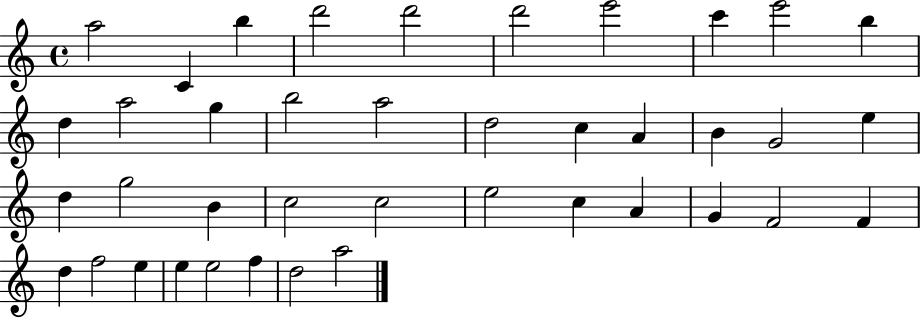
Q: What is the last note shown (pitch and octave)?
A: A5